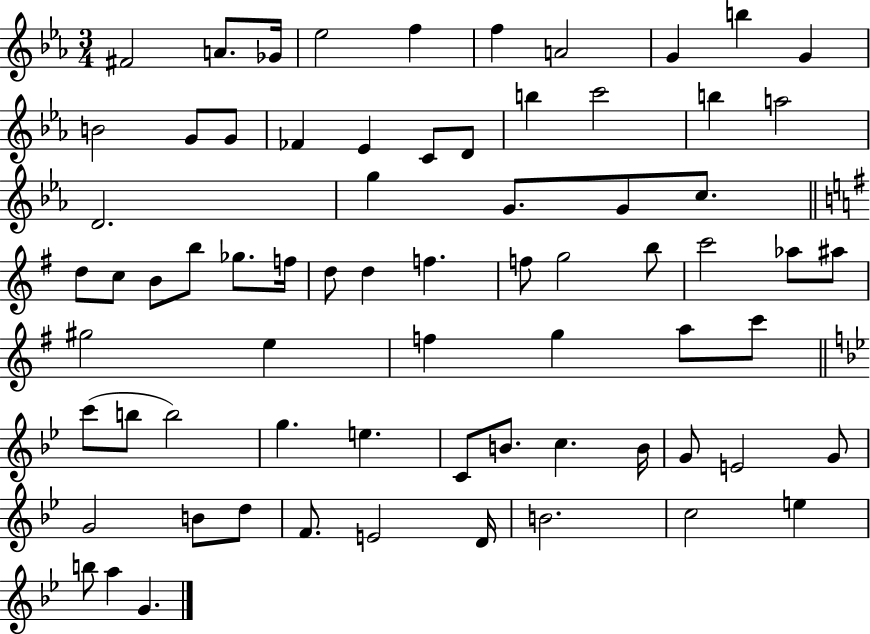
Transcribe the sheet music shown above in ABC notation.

X:1
T:
M:3/4
L:1/8
K:Eb
^F4 =A3/2 _G/2 | e4 f2 | f2 =A4 | G2 =b2 G2 |
=B4 G G | _F2 E2 C D | =b2 c'4 | =b2 =a4 |
D6 | g2 G3/2 G c3/2 ||
K:G
d c B b _g3/2 =f/2 | d d2 =f3 | =f g4 b | c'4 _a ^a |
^g4 e2 | =f2 g2 a c' ||
K:Bb
(c' =b =b4) | g3 =e3 | C =B3/2 c3 =B/2 | G =E4 G |
G4 =B d | F3/2 =E4 D/2 | =B6 | c4 =e2 |
=b a2 G3 |]